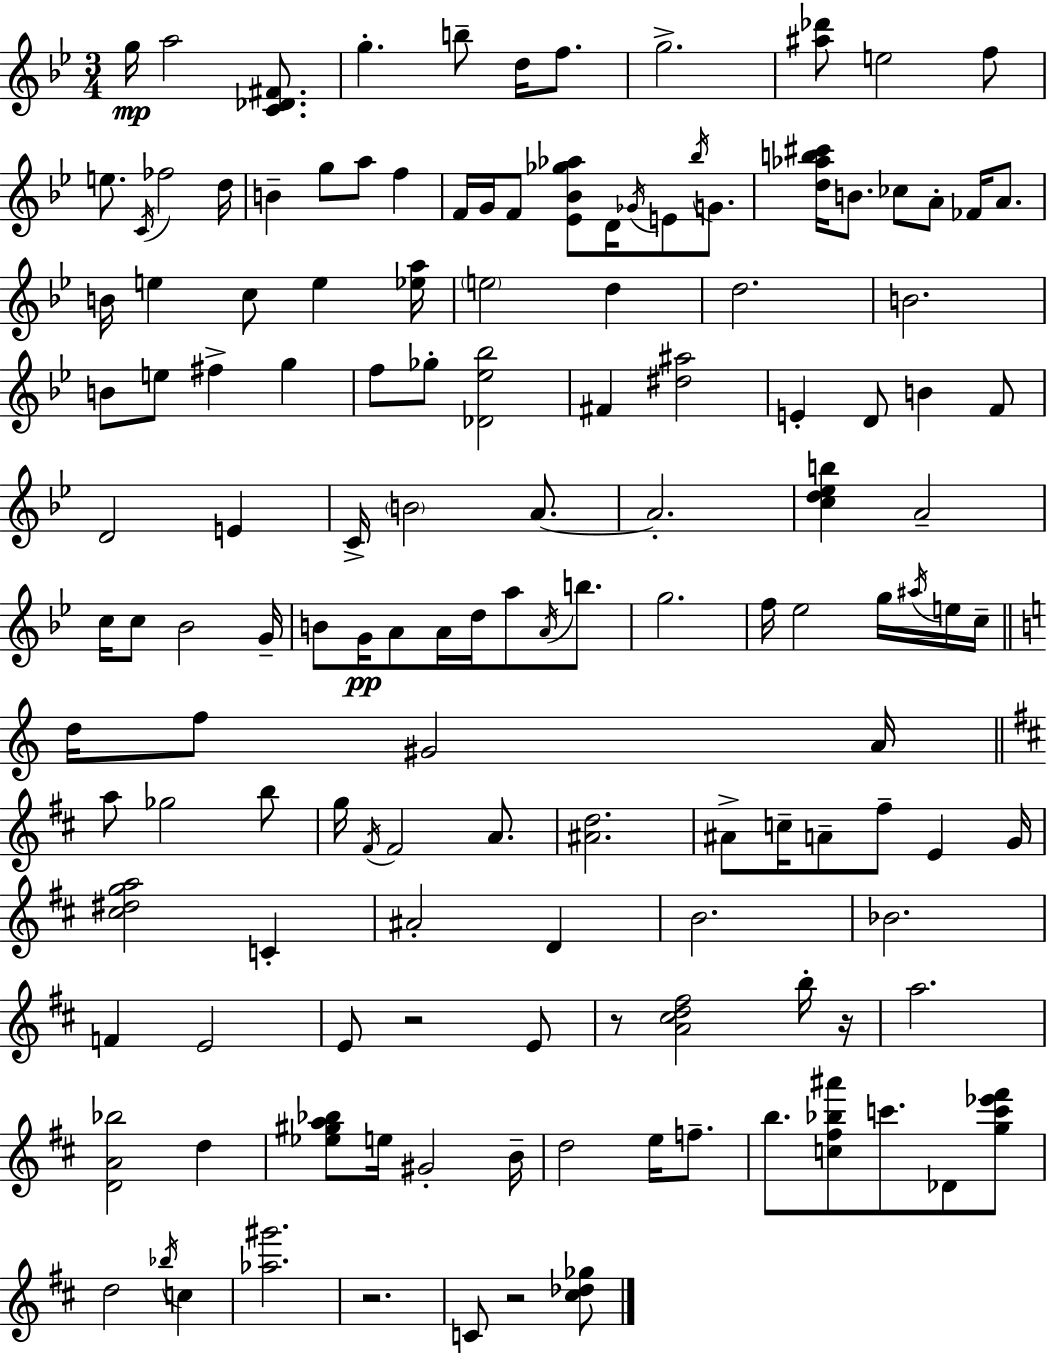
{
  \clef treble
  \numericTimeSignature
  \time 3/4
  \key g \minor
  g''16\mp a''2 <c' des' fis'>8. | g''4.-. b''8-- d''16 f''8. | g''2.-> | <ais'' des'''>8 e''2 f''8 | \break e''8. \acciaccatura { c'16 } fes''2 d''16 | b'4-- g''8 a''8 f''4 | f'16 g'16 f'8 <ees' bes' ges'' aes''>8 d'16 \acciaccatura { ges'16 } e'8 \acciaccatura { bes''16 } g'8. | <d'' aes'' b'' cis'''>16 b'8. ces''8 a'8-. fes'16 a'8. | \break b'16 e''4 c''8 e''4 <ees'' a''>16 | \parenthesize e''2 d''4 | d''2. | b'2. | \break b'8 e''8 fis''4-> g''4 | f''8 ges''8-. <des' ees'' bes''>2 | fis'4 <dis'' ais''>2 | e'4-. d'8 b'4 f'8 | \break d'2 e'4 | c'16-> \parenthesize b'2 a'8.~ | a'2.-. | <c'' d'' ees'' b''>4 a'2-- | \break c''16 c''8 bes'2 g'16-- | b'8 g'16\pp a'8 a'16 d''16 a''8 \acciaccatura { a'16 } b''8. | g''2. | f''16 ees''2 g''16 \acciaccatura { ais''16 } e''16 c''16-- | \break \bar "||" \break \key a \minor d''16 f''8 gis'2 a'16 | \bar "||" \break \key d \major a''8 ges''2 b''8 | g''16 \acciaccatura { fis'16 } fis'2 a'8. | <ais' d''>2. | ais'8-> c''16-- a'8-- fis''8-- e'4 g'16 | \break <cis'' dis'' g'' a''>2 c'4-. | ais'2-. d'4 | b'2. | bes'2. | \break f'4 e'2 | e'8 r2 e'8 | r8 <a' cis'' d'' fis''>2 b''16-. r16 | a''2. | \break <d' a' bes''>2 d''4 | <ees'' gis'' a'' bes''>8 e''16 gis'2-. b'16-- | d''2 e''16 f''8.-- | b''8. <c'' fis'' bes'' ais'''>8 c'''8. des'8 <g'' c''' ees''' fis'''>8 | \break d''2 \acciaccatura { bes''16 } c''4 | <aes'' gis'''>2. | r2. | c'8 r2 <cis'' des'' ges''>8 | \break \bar "|."
}